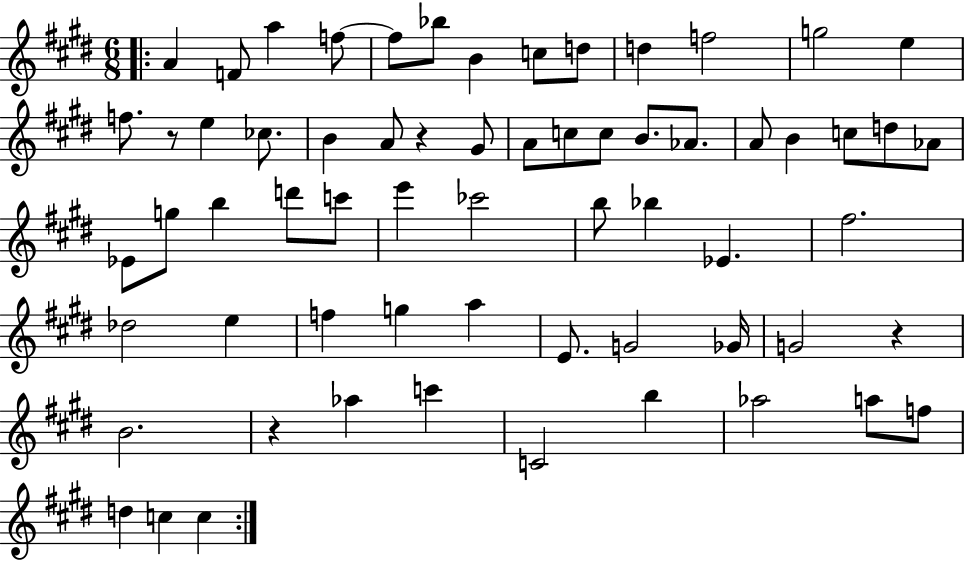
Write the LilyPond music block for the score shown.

{
  \clef treble
  \numericTimeSignature
  \time 6/8
  \key e \major
  \repeat volta 2 { \bar ".|:" a'4 f'8 a''4 f''8~ | f''8 bes''8 b'4 c''8 d''8 | d''4 f''2 | g''2 e''4 | \break f''8. r8 e''4 ces''8. | b'4 a'8 r4 gis'8 | a'8 c''8 c''8 b'8. aes'8. | a'8 b'4 c''8 d''8 aes'8 | \break ees'8 g''8 b''4 d'''8 c'''8 | e'''4 ces'''2 | b''8 bes''4 ees'4. | fis''2. | \break des''2 e''4 | f''4 g''4 a''4 | e'8. g'2 ges'16 | g'2 r4 | \break b'2. | r4 aes''4 c'''4 | c'2 b''4 | aes''2 a''8 f''8 | \break d''4 c''4 c''4 | }
}